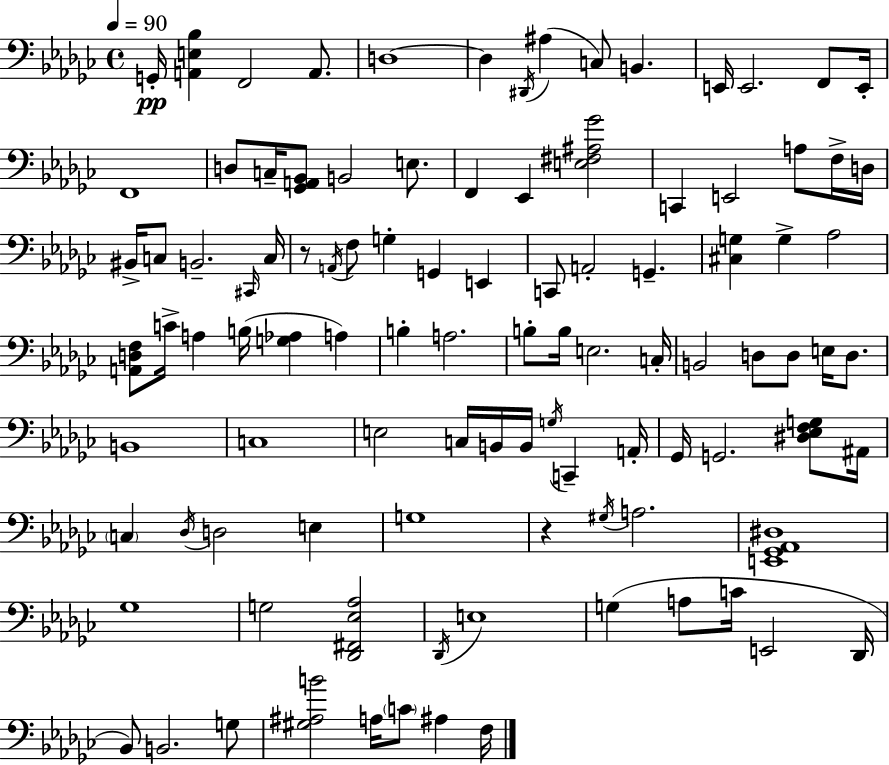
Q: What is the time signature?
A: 4/4